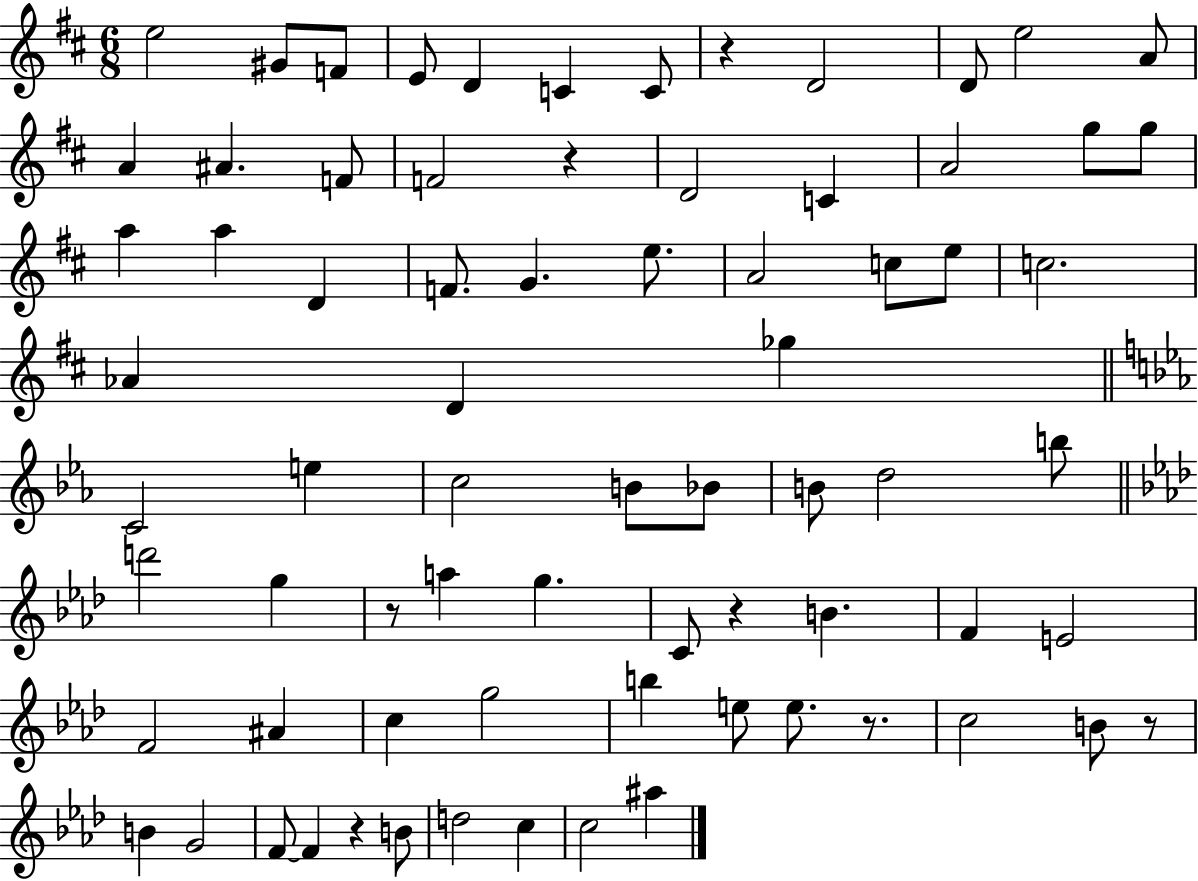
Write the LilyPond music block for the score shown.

{
  \clef treble
  \numericTimeSignature
  \time 6/8
  \key d \major
  e''2 gis'8 f'8 | e'8 d'4 c'4 c'8 | r4 d'2 | d'8 e''2 a'8 | \break a'4 ais'4. f'8 | f'2 r4 | d'2 c'4 | a'2 g''8 g''8 | \break a''4 a''4 d'4 | f'8. g'4. e''8. | a'2 c''8 e''8 | c''2. | \break aes'4 d'4 ges''4 | \bar "||" \break \key ees \major c'2 e''4 | c''2 b'8 bes'8 | b'8 d''2 b''8 | \bar "||" \break \key f \minor d'''2 g''4 | r8 a''4 g''4. | c'8 r4 b'4. | f'4 e'2 | \break f'2 ais'4 | c''4 g''2 | b''4 e''8 e''8. r8. | c''2 b'8 r8 | \break b'4 g'2 | f'8~ f'4 r4 b'8 | d''2 c''4 | c''2 ais''4 | \break \bar "|."
}